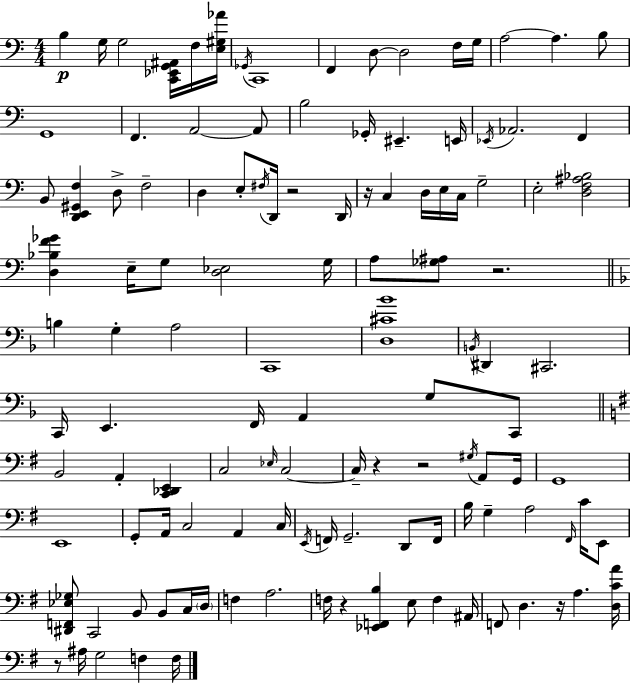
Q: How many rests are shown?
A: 8